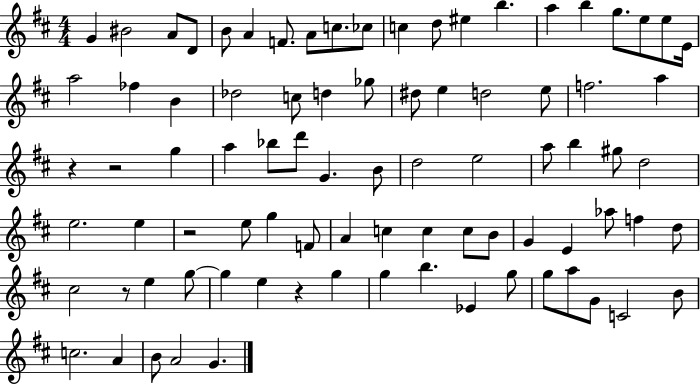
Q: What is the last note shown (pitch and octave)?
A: G4